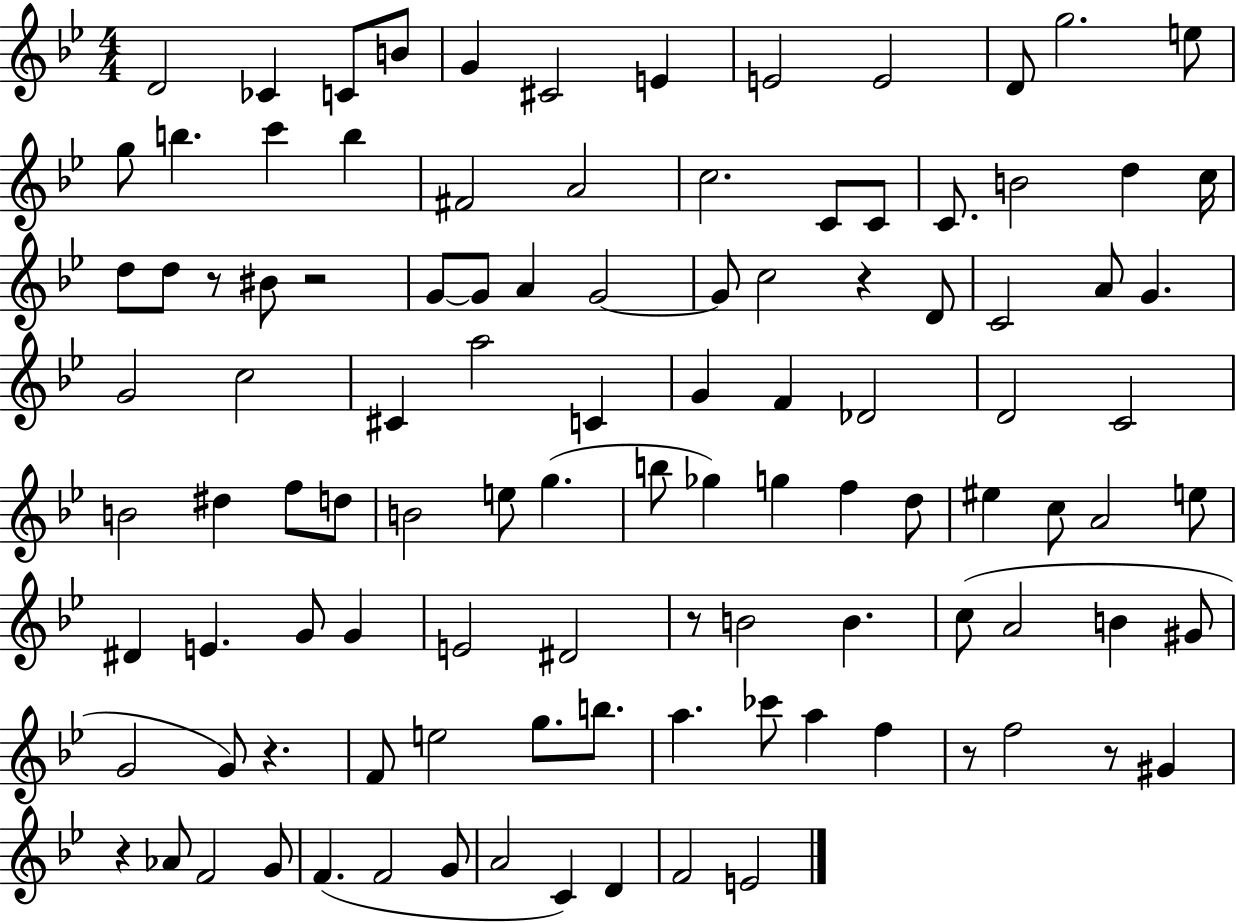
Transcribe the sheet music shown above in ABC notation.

X:1
T:
M:4/4
L:1/8
K:Bb
D4 _C2 =C =B | G2 ^C4 =E2 | =E4 =E4 | D g6 =e |
g =b3 c'2 =b2 | ^F4 A4 | c6 C C | C3/2 =B4 d2 c/2 |
d d z ^B z4 | G- G A2 G4- | G c4 z2 D | C4 A G3 |
G4 c4 | ^C2 a4 =C2 | G2 F2 _D4 | D4 C4 |
=B4 ^d2 f =d | =B4 =e (g3 | =b _g2) =g2 f2 d | ^e2 c A4 =e |
^D2 =E3 G G2 | =E4 ^D4 | z =B4 =B3 | (c A4 =B2 ^G |
G4 G) z3 | F =e4 g3/2 =b3/2 | a3 _c' a2 f2 | z f4 z ^G2 |
z2 _A F4 G | (F3 F4 G | A4 C2) D2 | F4 =E4 |]